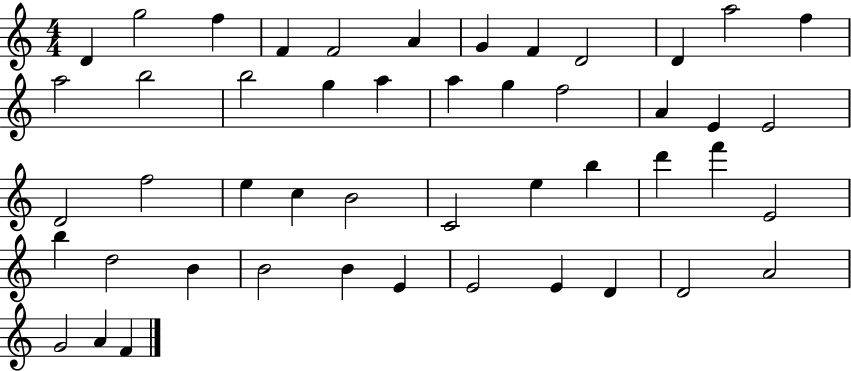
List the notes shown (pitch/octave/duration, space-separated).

D4/q G5/h F5/q F4/q F4/h A4/q G4/q F4/q D4/h D4/q A5/h F5/q A5/h B5/h B5/h G5/q A5/q A5/q G5/q F5/h A4/q E4/q E4/h D4/h F5/h E5/q C5/q B4/h C4/h E5/q B5/q D6/q F6/q E4/h B5/q D5/h B4/q B4/h B4/q E4/q E4/h E4/q D4/q D4/h A4/h G4/h A4/q F4/q